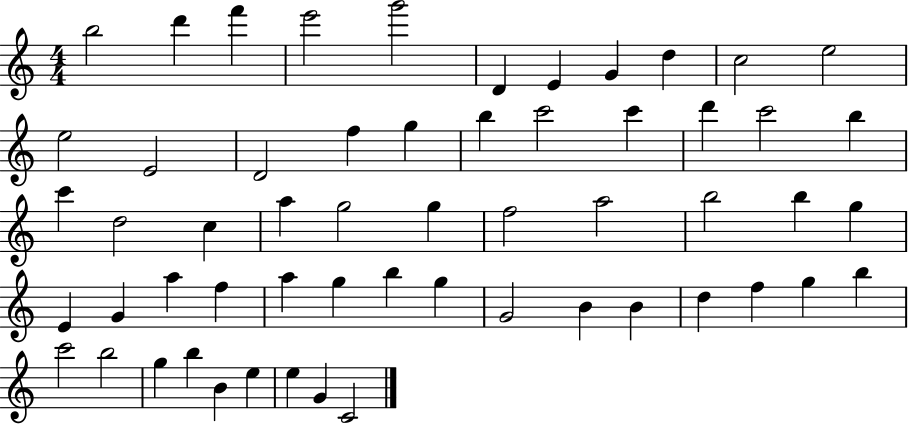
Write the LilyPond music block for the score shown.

{
  \clef treble
  \numericTimeSignature
  \time 4/4
  \key c \major
  b''2 d'''4 f'''4 | e'''2 g'''2 | d'4 e'4 g'4 d''4 | c''2 e''2 | \break e''2 e'2 | d'2 f''4 g''4 | b''4 c'''2 c'''4 | d'''4 c'''2 b''4 | \break c'''4 d''2 c''4 | a''4 g''2 g''4 | f''2 a''2 | b''2 b''4 g''4 | \break e'4 g'4 a''4 f''4 | a''4 g''4 b''4 g''4 | g'2 b'4 b'4 | d''4 f''4 g''4 b''4 | \break c'''2 b''2 | g''4 b''4 b'4 e''4 | e''4 g'4 c'2 | \bar "|."
}